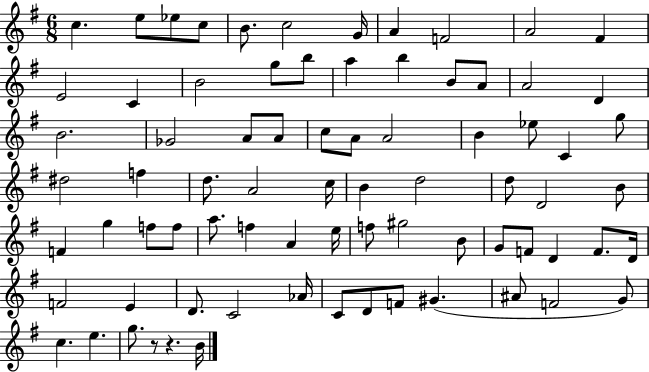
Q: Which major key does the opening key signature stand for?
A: G major